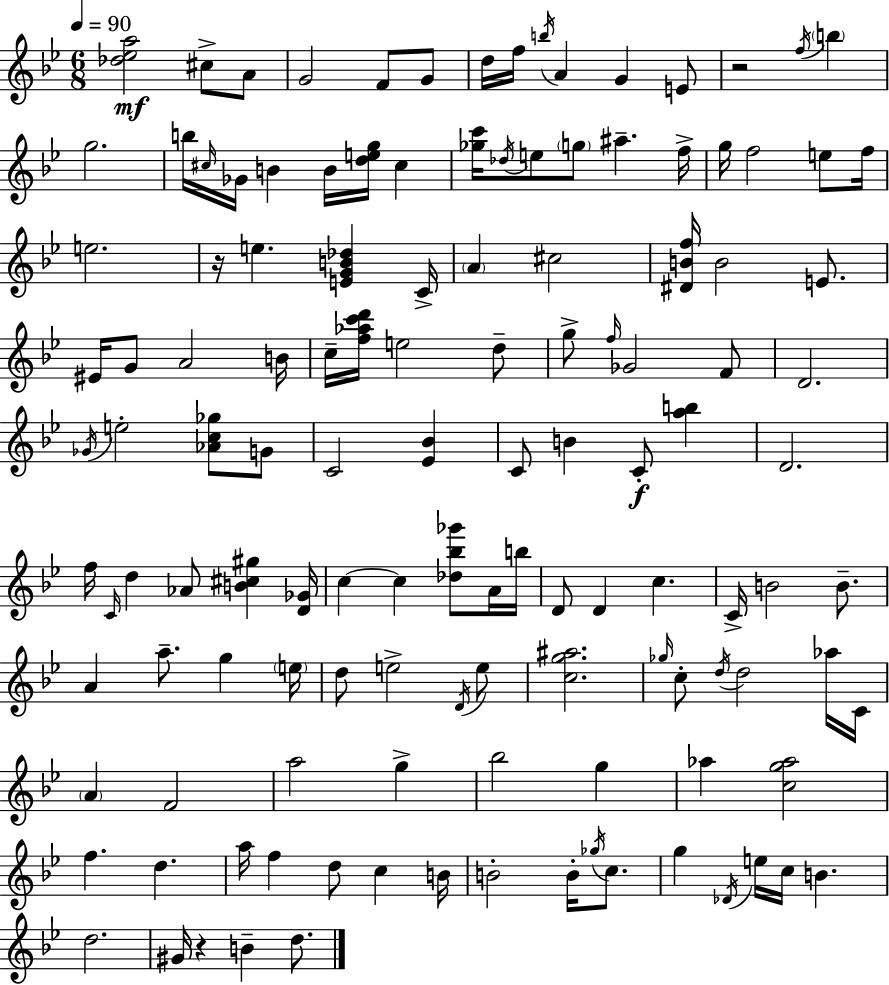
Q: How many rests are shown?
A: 3